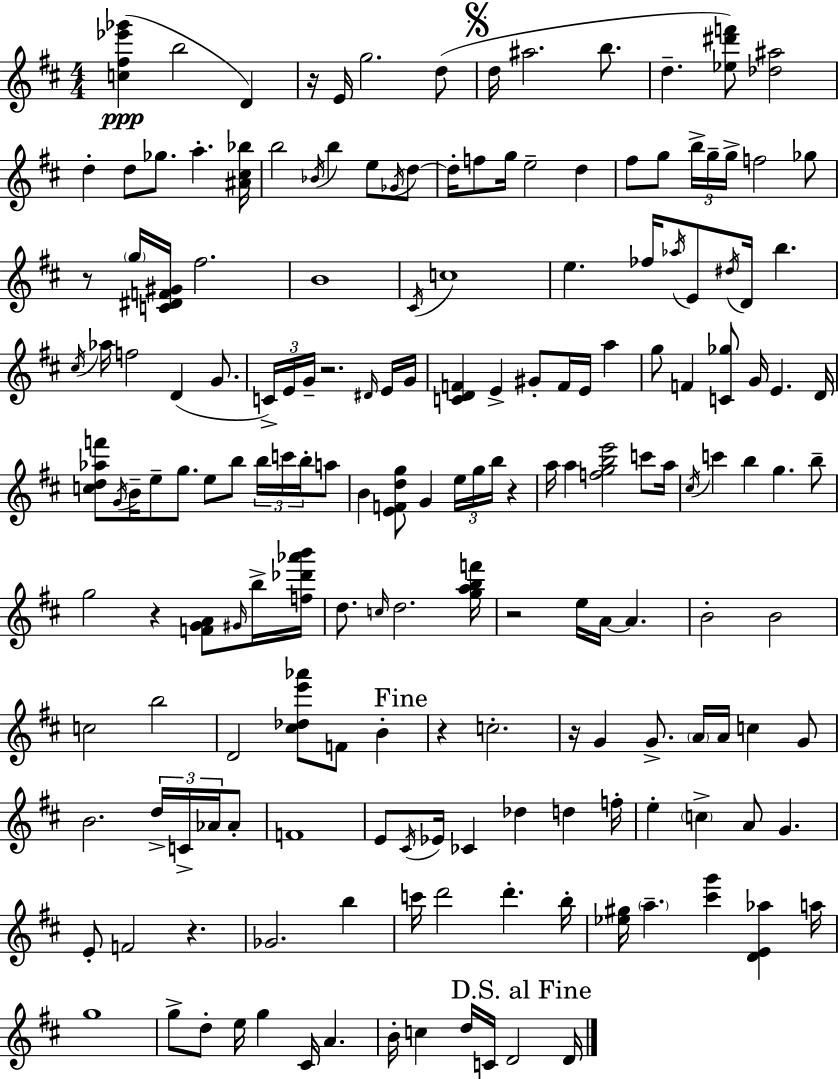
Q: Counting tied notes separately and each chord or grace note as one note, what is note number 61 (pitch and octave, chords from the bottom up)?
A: E4